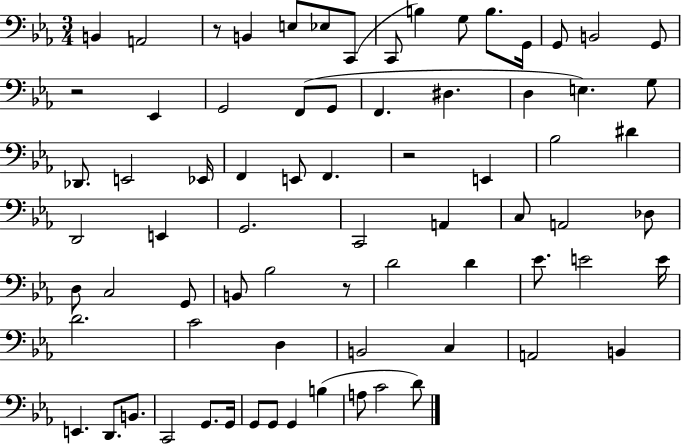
B2/q A2/h R/e B2/q E3/e Eb3/e C2/e C2/e B3/q G3/e B3/e. G2/s G2/e B2/h G2/e R/h Eb2/q G2/h F2/e G2/e F2/q. D#3/q. D3/q E3/q. G3/e Db2/e. E2/h Eb2/s F2/q E2/e F2/q. R/h E2/q Bb3/h D#4/q D2/h E2/q G2/h. C2/h A2/q C3/e A2/h Db3/e D3/e C3/h G2/e B2/e Bb3/h R/e D4/h D4/q Eb4/e. E4/h E4/s D4/h. C4/h D3/q B2/h C3/q A2/h B2/q E2/q. D2/e. B2/e. C2/h G2/e. G2/s G2/e G2/e G2/q B3/q A3/e C4/h D4/e